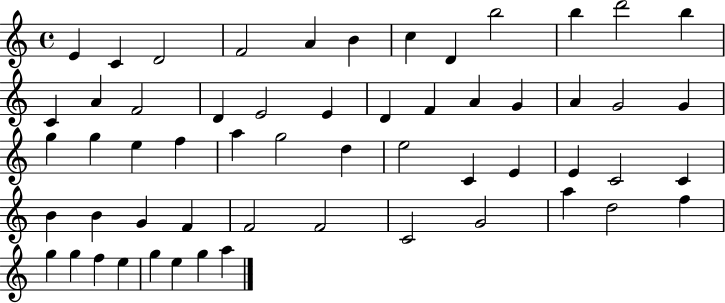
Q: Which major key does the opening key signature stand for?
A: C major